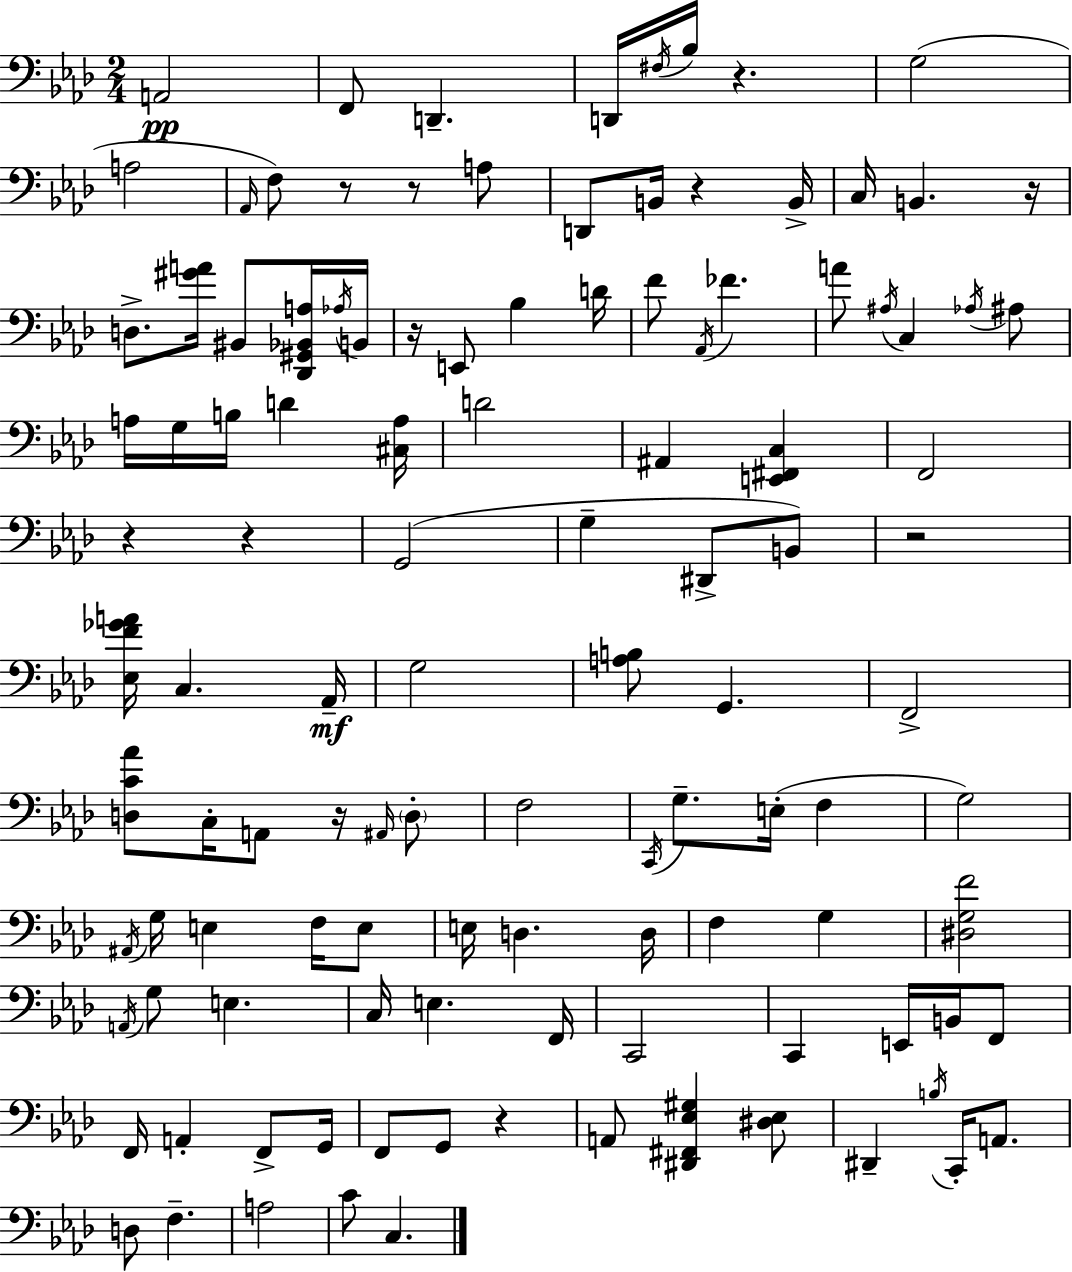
X:1
T:
M:2/4
L:1/8
K:Fm clef=bass
!pp!=A,,4 | F,, !tenuto!=D,,3 | =D,,/2 {/^F,/2} B,/2 z3 | (G,4 |
=A,4 | {A,,/2} F,) z z =A, | =D,, =B,,/2 z2 !accent!=B,,/2 | C,/2 =B,,3 z/2 |
!accent!=D,3/2 [^G=A]/2 ^B,, [_D,,^G,,_B,,=A,]/2 {/_A,/2} =B,,/2 | z/2 =E,, B,2 =D/2 | F {/A,,/2} _F3 | =A {/^A,/2} C,2 {/_A,/2} ^A, |
=A,/2 G,/2 =B,/2 =D2 [^C,=A,]/2 | =D4 | ^A,,2 [=E,,^F,,C,]2 | F,,4 |
z2 z2 | (G,,4 | !tenuto!G,2 !accent!^D,, =B,,) | z4 |
[E,F_G=A]/2 C,3 !mf!!tenuto!_A,,/2 | G,4 | [=A,=B,] G,,3 | !accent!F,,4 |
[=D,CA] .C,/2 =A,, z/2 {^A,,/2} .=D, | F,4 | {/C,,/2} !tenuto!G,3/2 (.=E,/2 F,2 | G,4) |
{/^A,,/2} G,/2 =E,2 F,/2 =E, | =E,/2 =D,3 =D,/2 | F,2 G,2 | [^D,G,F]4 |
{/=A,,/2} G, =E,3 | C,/2 =E,3 F,,/2 | C,,4 | C,,2 =E,,/2 =B,,/2 F,, |
F,,/2 .=A,,2 !accent!F,, G,,/2 | F,, G,, z2 | =A,, [^D,,^F,,E,^G,]2 [^D,E,] | !tenuto!^D,,2 {/=B,/2} .C,,/2 =A,,3/2 |
=D, !tenuto!F,3 | =A,4 | C C,3 |]